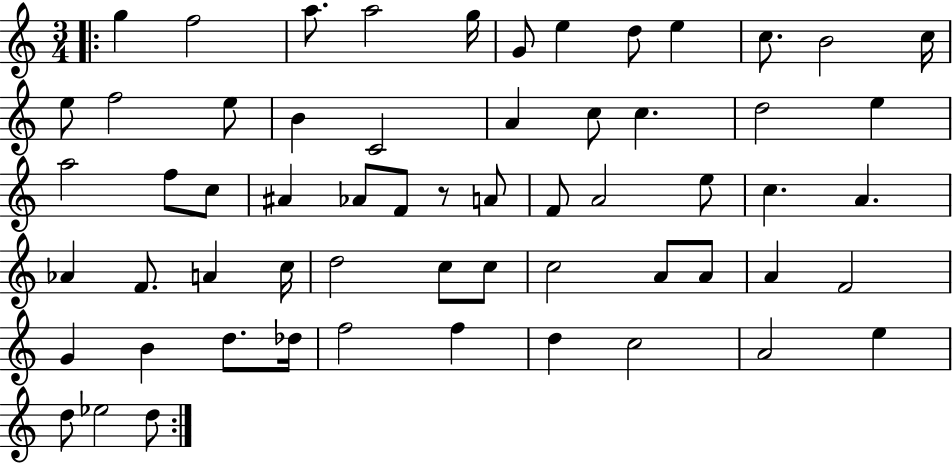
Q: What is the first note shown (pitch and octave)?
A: G5